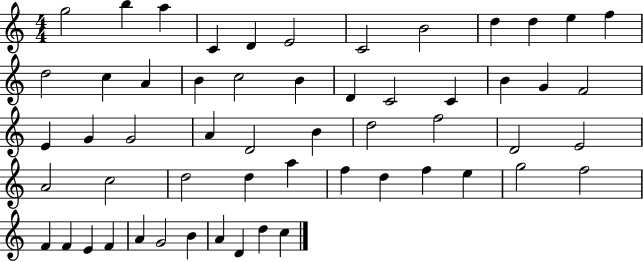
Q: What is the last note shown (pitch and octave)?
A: C5